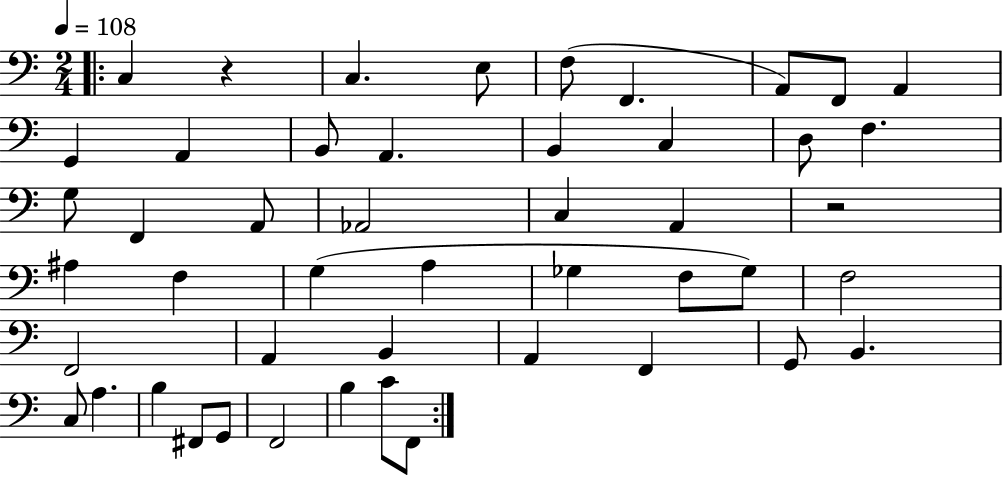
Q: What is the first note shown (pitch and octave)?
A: C3